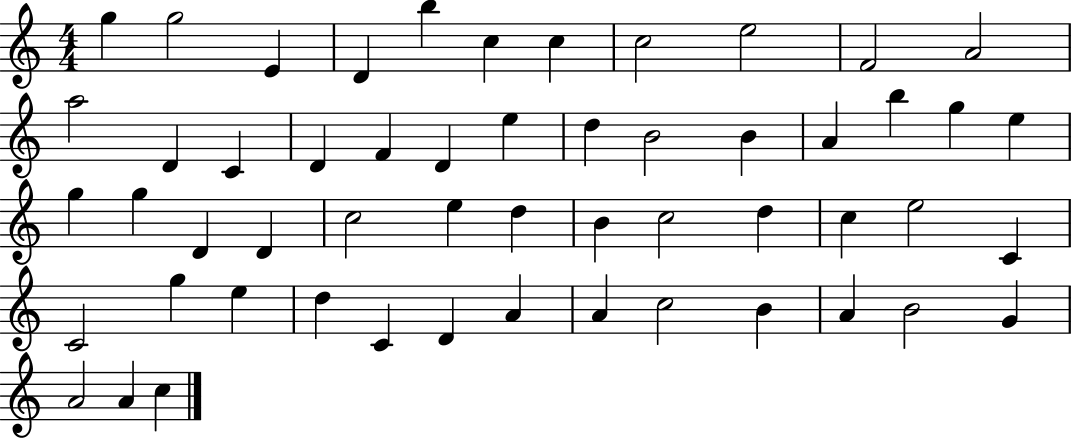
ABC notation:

X:1
T:
M:4/4
L:1/8
K:C
g2 g4 E2 | D2 b2 c2 c2 | c4 e4 | F4 A4 |
a4 D2 C2 | D2 F2 D2 e2 | d2 B4 B2 | A2 b2 g2 e2 |
g2 g2 D2 D2 | c4 e2 d2 | B2 c4 d2 | c2 e4 C2 |
C4 g2 e2 | d2 C2 D2 A2 | A2 c4 B2 | A2 B4 G2 |
A4 A2 c2 |]